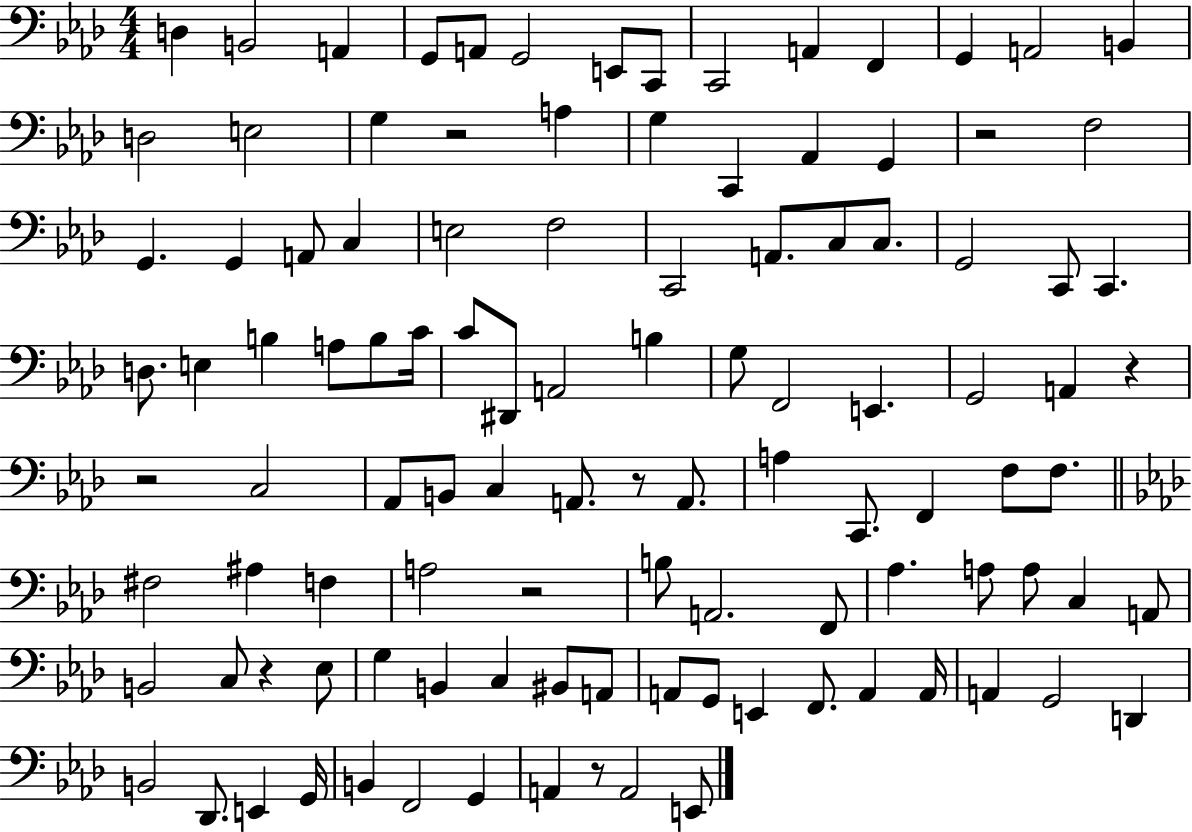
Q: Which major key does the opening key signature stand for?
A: Ab major